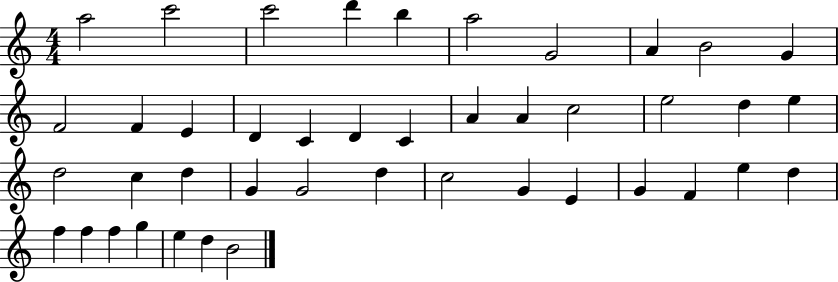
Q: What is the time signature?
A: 4/4